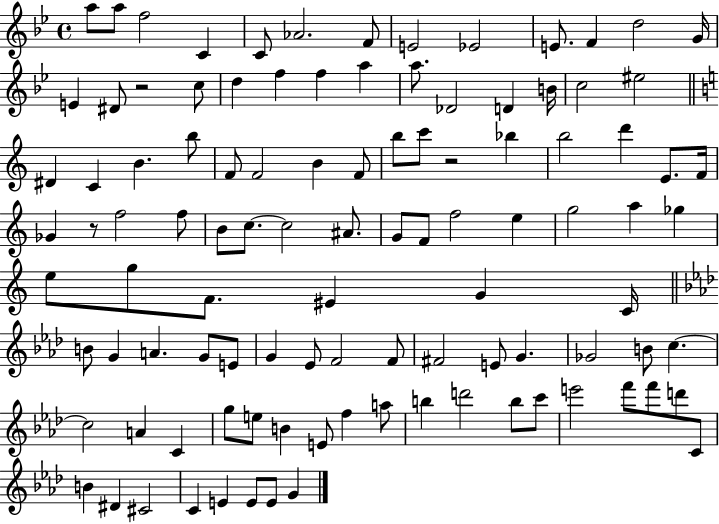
X:1
T:
M:C
L:1/8
K:Bb
a a f4 C2 | C _A6 F | =E4 _E4 | =E3/2 F2 d4 G/2 |
=E2 ^D z4 c | d2 f2 f2 a2 | a3/2 _D4 =D2 =B/2 | c4 ^e4 ||
K:Am
^D2 C2 B3 b | F F4 B2 F | b c' z4 _b2 | b4 d'2 E3/2 F/2 |
_G2 z f4 f | B c3/2- c4 ^A3/2 | G F f4 e2 | g4 a2 _g2 |
e g F3/2 ^E2 G2 C/2 ||
K:Ab
=B G2 =A3 G =E | G2 E F4 F | ^F4 =E G3 | _G4 =B c3- |
c4 =A2 C2 | g =e =B2 =E f2 =a | =b2 =d'4 =b c' | =e'4 f' f' =d' C |
=B2 ^D2 ^C4 | C2 =E2 =E =E G2 |]